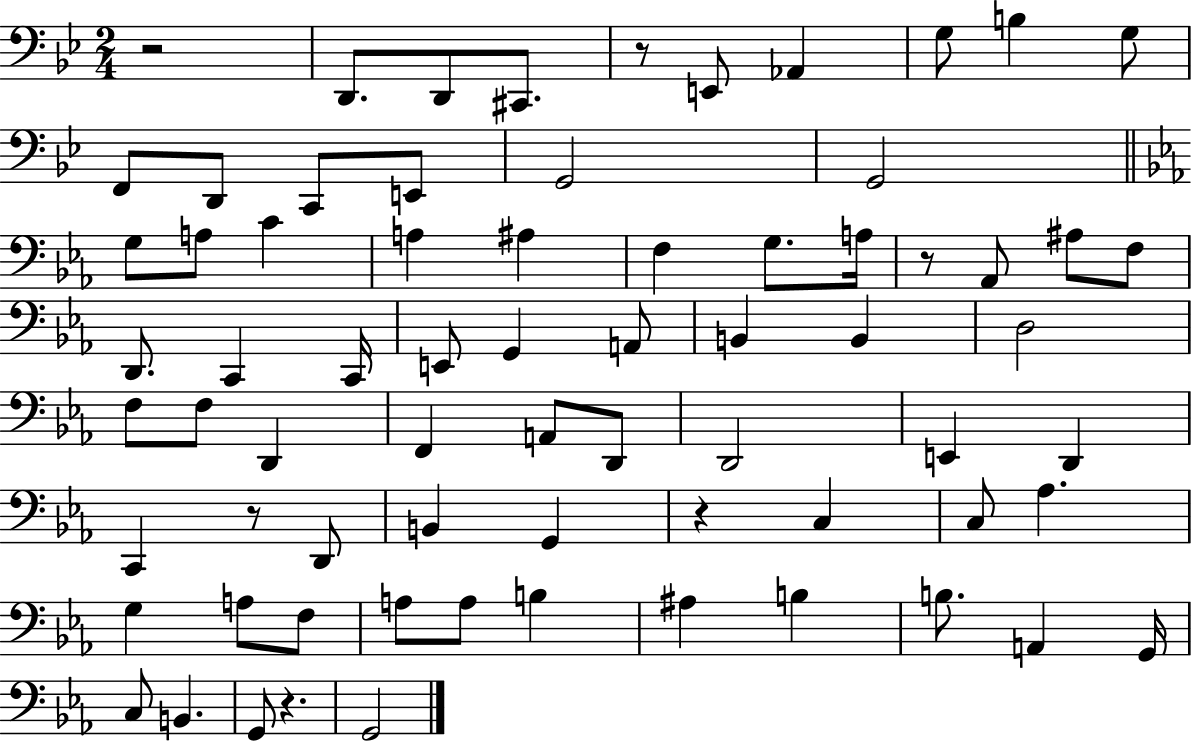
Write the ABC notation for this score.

X:1
T:
M:2/4
L:1/8
K:Bb clef=bass
z4 | D,,3/2 D,, ^C,,3/2 | z =E,, _A,,2 | G, =B,2 G, |
F,, D,, C,, =E,, | G,,4 | G,,4 ||
K:Cm clef=bass
G, =A, C2 | =A,2 ^A,2 | F,2 G,3/2 =A,/2 | z A,, ^A, F, |
D,,3/2 C,,2 C,,/2 | =E,, G,,2 =A,, | =B,,2 =B,,2 | D,4 |
F, F, D,,2 | F,,2 =A,, D,, | D,,4 | =E,,2 D,,2 |
C,,2 z D,, | =B,,2 G,,2 | z2 C,2 | C, A,3 |
G,2 =A, F, | =A, =A, =B,2 | ^A,2 =B,2 | =B,3/2 =A,,2 G,,/2 |
C, =B,,3 | G,, z3 | G,,4 |]